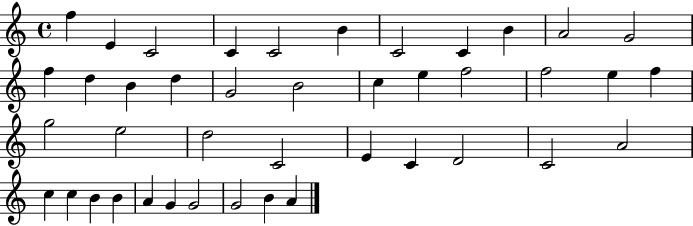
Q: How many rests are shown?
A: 0